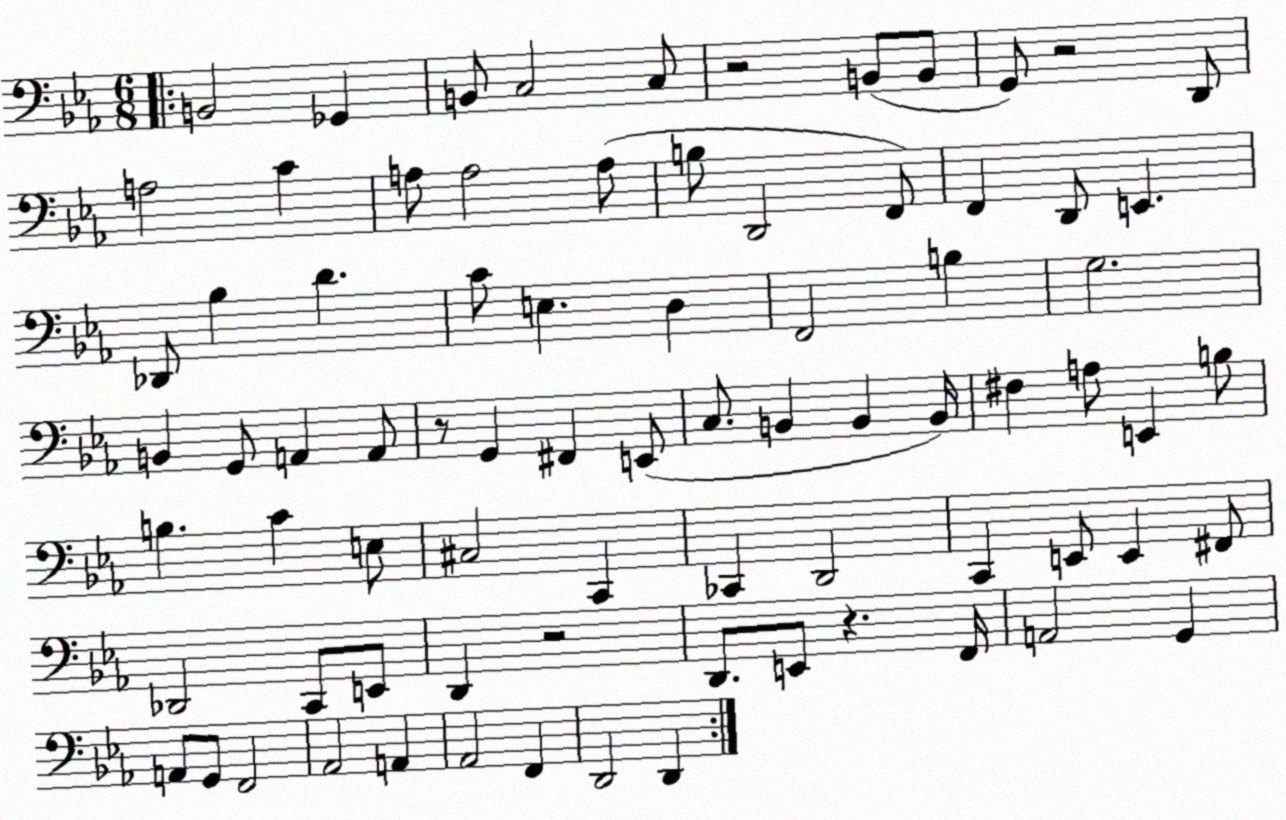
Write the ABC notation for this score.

X:1
T:
M:6/8
L:1/8
K:Eb clef=bass
|: =B,,4 _G,,2 | =B,, C,4 C, | z4 (=B,, =B,, | G,,) z4 D,, |
=A,4 C2 | =A, =A,4 (=A, | =B, D,,4 F,,) | F,,2 D,, =E,,3 |
_D,, B,2 =D3 | C =E,3 D,2 | F,,4 =B,2 | G,6 |
=B,,2 G,, =A,,2 =A,, | z G,,2 ^F,,2 (=E,, | C,3/2 =B,,2 =B,,2 =B,,/2) | ^F,2 =A, =E,,2 =B, |
=B,3 C2 =E, | ^C,4 =C,,2 | _C,,2 D,,4 | C,,2 =E,, =E,,2 ^F,, |
_D,,4 C,, =E,, | D,,2 z4 | D,,3/2 =E,, z3 F,,/2 | =A,,4 G,,2 |
=A,, G,, F,,4 | A,,4 =A,,2 | A,,4 F,,2 | D,,4 D,,2 :|